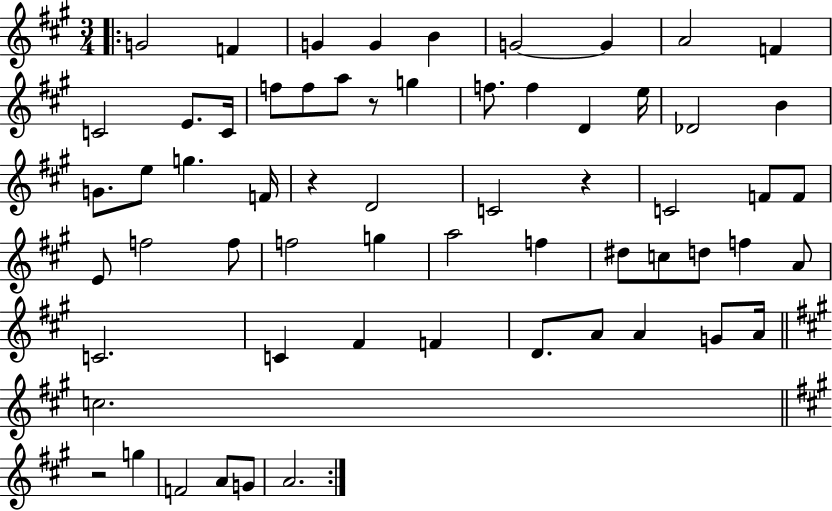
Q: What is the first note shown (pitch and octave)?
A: G4